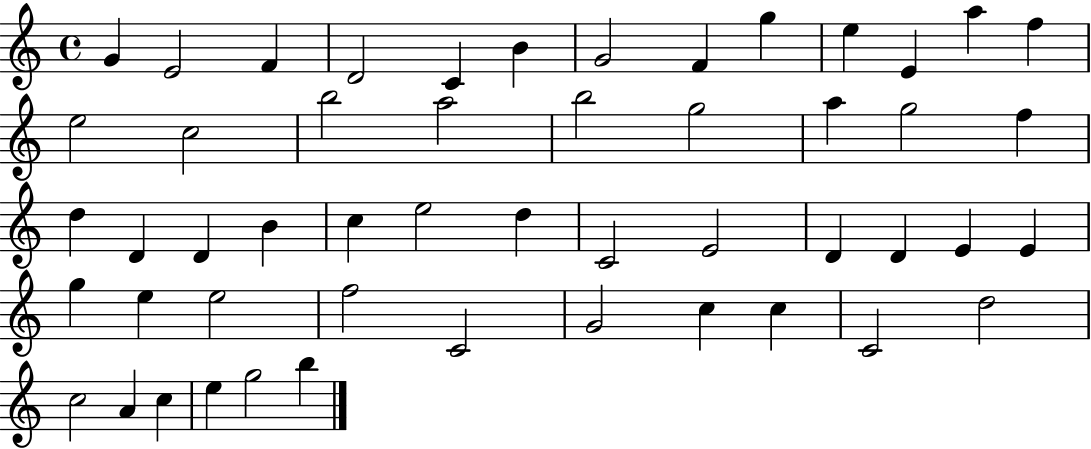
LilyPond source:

{
  \clef treble
  \time 4/4
  \defaultTimeSignature
  \key c \major
  g'4 e'2 f'4 | d'2 c'4 b'4 | g'2 f'4 g''4 | e''4 e'4 a''4 f''4 | \break e''2 c''2 | b''2 a''2 | b''2 g''2 | a''4 g''2 f''4 | \break d''4 d'4 d'4 b'4 | c''4 e''2 d''4 | c'2 e'2 | d'4 d'4 e'4 e'4 | \break g''4 e''4 e''2 | f''2 c'2 | g'2 c''4 c''4 | c'2 d''2 | \break c''2 a'4 c''4 | e''4 g''2 b''4 | \bar "|."
}